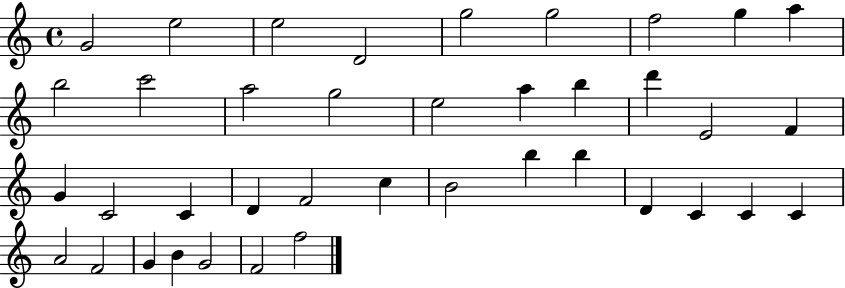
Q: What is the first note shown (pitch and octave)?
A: G4